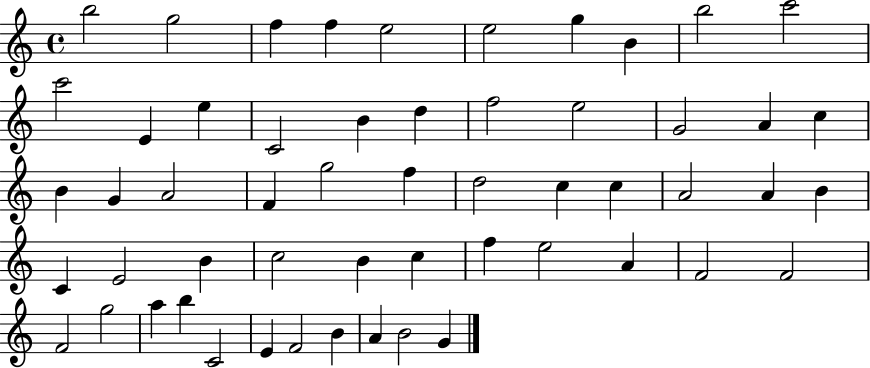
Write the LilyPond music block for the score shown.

{
  \clef treble
  \time 4/4
  \defaultTimeSignature
  \key c \major
  b''2 g''2 | f''4 f''4 e''2 | e''2 g''4 b'4 | b''2 c'''2 | \break c'''2 e'4 e''4 | c'2 b'4 d''4 | f''2 e''2 | g'2 a'4 c''4 | \break b'4 g'4 a'2 | f'4 g''2 f''4 | d''2 c''4 c''4 | a'2 a'4 b'4 | \break c'4 e'2 b'4 | c''2 b'4 c''4 | f''4 e''2 a'4 | f'2 f'2 | \break f'2 g''2 | a''4 b''4 c'2 | e'4 f'2 b'4 | a'4 b'2 g'4 | \break \bar "|."
}